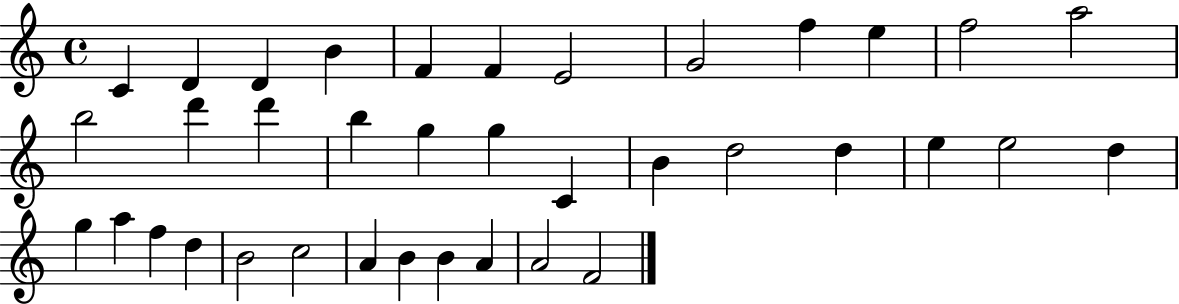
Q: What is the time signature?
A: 4/4